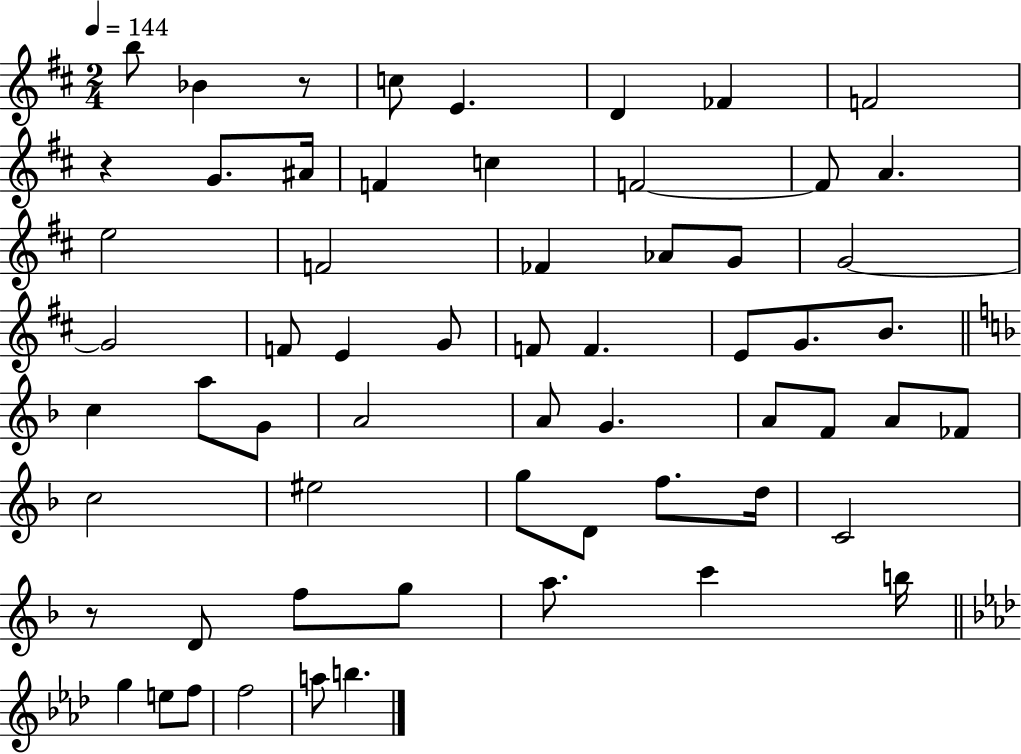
B5/e Bb4/q R/e C5/e E4/q. D4/q Fb4/q F4/h R/q G4/e. A#4/s F4/q C5/q F4/h F4/e A4/q. E5/h F4/h Fb4/q Ab4/e G4/e G4/h G4/h F4/e E4/q G4/e F4/e F4/q. E4/e G4/e. B4/e. C5/q A5/e G4/e A4/h A4/e G4/q. A4/e F4/e A4/e Fb4/e C5/h E#5/h G5/e D4/e F5/e. D5/s C4/h R/e D4/e F5/e G5/e A5/e. C6/q B5/s G5/q E5/e F5/e F5/h A5/e B5/q.